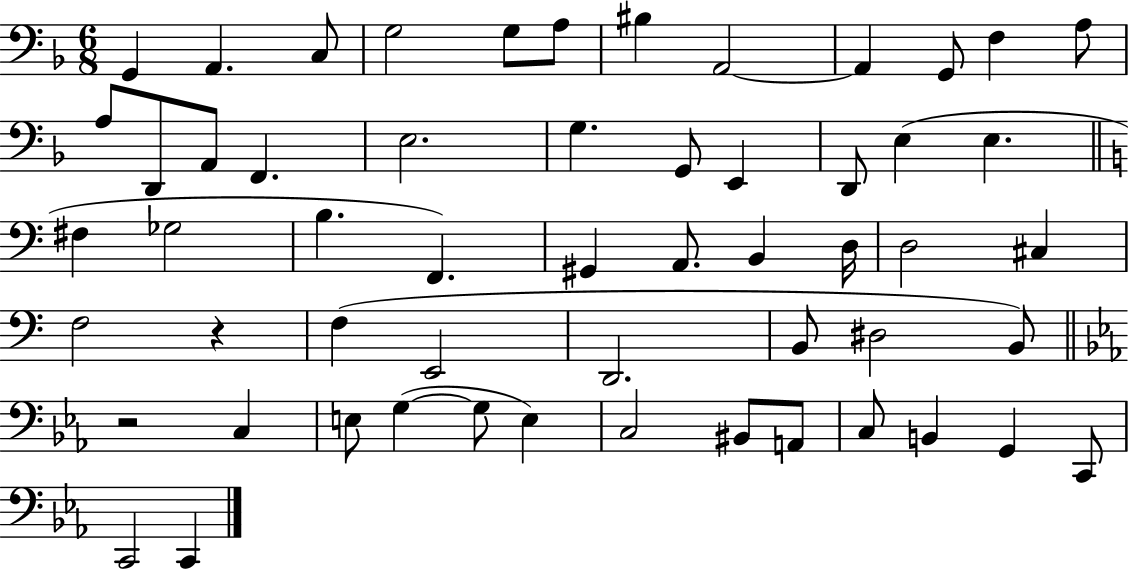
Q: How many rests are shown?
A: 2